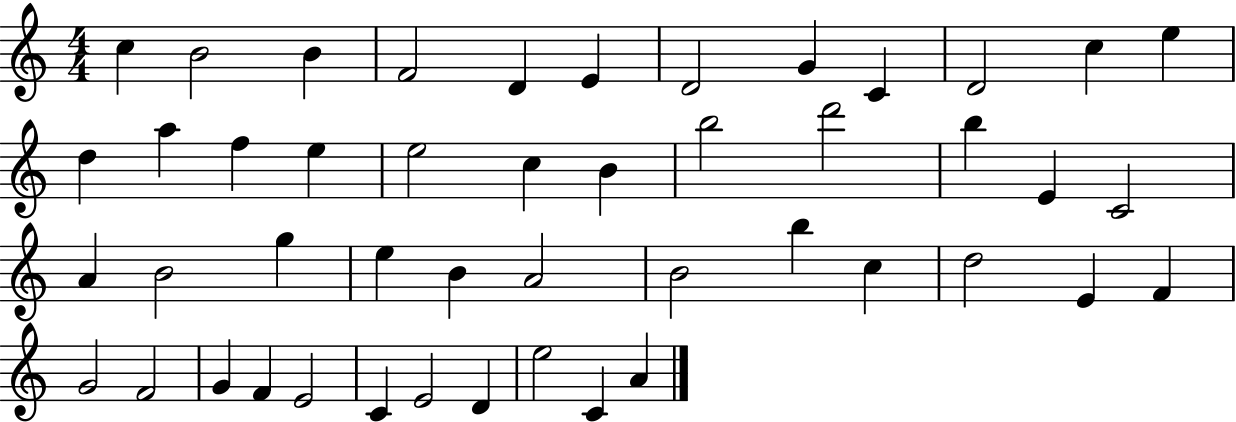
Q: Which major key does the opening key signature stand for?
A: C major